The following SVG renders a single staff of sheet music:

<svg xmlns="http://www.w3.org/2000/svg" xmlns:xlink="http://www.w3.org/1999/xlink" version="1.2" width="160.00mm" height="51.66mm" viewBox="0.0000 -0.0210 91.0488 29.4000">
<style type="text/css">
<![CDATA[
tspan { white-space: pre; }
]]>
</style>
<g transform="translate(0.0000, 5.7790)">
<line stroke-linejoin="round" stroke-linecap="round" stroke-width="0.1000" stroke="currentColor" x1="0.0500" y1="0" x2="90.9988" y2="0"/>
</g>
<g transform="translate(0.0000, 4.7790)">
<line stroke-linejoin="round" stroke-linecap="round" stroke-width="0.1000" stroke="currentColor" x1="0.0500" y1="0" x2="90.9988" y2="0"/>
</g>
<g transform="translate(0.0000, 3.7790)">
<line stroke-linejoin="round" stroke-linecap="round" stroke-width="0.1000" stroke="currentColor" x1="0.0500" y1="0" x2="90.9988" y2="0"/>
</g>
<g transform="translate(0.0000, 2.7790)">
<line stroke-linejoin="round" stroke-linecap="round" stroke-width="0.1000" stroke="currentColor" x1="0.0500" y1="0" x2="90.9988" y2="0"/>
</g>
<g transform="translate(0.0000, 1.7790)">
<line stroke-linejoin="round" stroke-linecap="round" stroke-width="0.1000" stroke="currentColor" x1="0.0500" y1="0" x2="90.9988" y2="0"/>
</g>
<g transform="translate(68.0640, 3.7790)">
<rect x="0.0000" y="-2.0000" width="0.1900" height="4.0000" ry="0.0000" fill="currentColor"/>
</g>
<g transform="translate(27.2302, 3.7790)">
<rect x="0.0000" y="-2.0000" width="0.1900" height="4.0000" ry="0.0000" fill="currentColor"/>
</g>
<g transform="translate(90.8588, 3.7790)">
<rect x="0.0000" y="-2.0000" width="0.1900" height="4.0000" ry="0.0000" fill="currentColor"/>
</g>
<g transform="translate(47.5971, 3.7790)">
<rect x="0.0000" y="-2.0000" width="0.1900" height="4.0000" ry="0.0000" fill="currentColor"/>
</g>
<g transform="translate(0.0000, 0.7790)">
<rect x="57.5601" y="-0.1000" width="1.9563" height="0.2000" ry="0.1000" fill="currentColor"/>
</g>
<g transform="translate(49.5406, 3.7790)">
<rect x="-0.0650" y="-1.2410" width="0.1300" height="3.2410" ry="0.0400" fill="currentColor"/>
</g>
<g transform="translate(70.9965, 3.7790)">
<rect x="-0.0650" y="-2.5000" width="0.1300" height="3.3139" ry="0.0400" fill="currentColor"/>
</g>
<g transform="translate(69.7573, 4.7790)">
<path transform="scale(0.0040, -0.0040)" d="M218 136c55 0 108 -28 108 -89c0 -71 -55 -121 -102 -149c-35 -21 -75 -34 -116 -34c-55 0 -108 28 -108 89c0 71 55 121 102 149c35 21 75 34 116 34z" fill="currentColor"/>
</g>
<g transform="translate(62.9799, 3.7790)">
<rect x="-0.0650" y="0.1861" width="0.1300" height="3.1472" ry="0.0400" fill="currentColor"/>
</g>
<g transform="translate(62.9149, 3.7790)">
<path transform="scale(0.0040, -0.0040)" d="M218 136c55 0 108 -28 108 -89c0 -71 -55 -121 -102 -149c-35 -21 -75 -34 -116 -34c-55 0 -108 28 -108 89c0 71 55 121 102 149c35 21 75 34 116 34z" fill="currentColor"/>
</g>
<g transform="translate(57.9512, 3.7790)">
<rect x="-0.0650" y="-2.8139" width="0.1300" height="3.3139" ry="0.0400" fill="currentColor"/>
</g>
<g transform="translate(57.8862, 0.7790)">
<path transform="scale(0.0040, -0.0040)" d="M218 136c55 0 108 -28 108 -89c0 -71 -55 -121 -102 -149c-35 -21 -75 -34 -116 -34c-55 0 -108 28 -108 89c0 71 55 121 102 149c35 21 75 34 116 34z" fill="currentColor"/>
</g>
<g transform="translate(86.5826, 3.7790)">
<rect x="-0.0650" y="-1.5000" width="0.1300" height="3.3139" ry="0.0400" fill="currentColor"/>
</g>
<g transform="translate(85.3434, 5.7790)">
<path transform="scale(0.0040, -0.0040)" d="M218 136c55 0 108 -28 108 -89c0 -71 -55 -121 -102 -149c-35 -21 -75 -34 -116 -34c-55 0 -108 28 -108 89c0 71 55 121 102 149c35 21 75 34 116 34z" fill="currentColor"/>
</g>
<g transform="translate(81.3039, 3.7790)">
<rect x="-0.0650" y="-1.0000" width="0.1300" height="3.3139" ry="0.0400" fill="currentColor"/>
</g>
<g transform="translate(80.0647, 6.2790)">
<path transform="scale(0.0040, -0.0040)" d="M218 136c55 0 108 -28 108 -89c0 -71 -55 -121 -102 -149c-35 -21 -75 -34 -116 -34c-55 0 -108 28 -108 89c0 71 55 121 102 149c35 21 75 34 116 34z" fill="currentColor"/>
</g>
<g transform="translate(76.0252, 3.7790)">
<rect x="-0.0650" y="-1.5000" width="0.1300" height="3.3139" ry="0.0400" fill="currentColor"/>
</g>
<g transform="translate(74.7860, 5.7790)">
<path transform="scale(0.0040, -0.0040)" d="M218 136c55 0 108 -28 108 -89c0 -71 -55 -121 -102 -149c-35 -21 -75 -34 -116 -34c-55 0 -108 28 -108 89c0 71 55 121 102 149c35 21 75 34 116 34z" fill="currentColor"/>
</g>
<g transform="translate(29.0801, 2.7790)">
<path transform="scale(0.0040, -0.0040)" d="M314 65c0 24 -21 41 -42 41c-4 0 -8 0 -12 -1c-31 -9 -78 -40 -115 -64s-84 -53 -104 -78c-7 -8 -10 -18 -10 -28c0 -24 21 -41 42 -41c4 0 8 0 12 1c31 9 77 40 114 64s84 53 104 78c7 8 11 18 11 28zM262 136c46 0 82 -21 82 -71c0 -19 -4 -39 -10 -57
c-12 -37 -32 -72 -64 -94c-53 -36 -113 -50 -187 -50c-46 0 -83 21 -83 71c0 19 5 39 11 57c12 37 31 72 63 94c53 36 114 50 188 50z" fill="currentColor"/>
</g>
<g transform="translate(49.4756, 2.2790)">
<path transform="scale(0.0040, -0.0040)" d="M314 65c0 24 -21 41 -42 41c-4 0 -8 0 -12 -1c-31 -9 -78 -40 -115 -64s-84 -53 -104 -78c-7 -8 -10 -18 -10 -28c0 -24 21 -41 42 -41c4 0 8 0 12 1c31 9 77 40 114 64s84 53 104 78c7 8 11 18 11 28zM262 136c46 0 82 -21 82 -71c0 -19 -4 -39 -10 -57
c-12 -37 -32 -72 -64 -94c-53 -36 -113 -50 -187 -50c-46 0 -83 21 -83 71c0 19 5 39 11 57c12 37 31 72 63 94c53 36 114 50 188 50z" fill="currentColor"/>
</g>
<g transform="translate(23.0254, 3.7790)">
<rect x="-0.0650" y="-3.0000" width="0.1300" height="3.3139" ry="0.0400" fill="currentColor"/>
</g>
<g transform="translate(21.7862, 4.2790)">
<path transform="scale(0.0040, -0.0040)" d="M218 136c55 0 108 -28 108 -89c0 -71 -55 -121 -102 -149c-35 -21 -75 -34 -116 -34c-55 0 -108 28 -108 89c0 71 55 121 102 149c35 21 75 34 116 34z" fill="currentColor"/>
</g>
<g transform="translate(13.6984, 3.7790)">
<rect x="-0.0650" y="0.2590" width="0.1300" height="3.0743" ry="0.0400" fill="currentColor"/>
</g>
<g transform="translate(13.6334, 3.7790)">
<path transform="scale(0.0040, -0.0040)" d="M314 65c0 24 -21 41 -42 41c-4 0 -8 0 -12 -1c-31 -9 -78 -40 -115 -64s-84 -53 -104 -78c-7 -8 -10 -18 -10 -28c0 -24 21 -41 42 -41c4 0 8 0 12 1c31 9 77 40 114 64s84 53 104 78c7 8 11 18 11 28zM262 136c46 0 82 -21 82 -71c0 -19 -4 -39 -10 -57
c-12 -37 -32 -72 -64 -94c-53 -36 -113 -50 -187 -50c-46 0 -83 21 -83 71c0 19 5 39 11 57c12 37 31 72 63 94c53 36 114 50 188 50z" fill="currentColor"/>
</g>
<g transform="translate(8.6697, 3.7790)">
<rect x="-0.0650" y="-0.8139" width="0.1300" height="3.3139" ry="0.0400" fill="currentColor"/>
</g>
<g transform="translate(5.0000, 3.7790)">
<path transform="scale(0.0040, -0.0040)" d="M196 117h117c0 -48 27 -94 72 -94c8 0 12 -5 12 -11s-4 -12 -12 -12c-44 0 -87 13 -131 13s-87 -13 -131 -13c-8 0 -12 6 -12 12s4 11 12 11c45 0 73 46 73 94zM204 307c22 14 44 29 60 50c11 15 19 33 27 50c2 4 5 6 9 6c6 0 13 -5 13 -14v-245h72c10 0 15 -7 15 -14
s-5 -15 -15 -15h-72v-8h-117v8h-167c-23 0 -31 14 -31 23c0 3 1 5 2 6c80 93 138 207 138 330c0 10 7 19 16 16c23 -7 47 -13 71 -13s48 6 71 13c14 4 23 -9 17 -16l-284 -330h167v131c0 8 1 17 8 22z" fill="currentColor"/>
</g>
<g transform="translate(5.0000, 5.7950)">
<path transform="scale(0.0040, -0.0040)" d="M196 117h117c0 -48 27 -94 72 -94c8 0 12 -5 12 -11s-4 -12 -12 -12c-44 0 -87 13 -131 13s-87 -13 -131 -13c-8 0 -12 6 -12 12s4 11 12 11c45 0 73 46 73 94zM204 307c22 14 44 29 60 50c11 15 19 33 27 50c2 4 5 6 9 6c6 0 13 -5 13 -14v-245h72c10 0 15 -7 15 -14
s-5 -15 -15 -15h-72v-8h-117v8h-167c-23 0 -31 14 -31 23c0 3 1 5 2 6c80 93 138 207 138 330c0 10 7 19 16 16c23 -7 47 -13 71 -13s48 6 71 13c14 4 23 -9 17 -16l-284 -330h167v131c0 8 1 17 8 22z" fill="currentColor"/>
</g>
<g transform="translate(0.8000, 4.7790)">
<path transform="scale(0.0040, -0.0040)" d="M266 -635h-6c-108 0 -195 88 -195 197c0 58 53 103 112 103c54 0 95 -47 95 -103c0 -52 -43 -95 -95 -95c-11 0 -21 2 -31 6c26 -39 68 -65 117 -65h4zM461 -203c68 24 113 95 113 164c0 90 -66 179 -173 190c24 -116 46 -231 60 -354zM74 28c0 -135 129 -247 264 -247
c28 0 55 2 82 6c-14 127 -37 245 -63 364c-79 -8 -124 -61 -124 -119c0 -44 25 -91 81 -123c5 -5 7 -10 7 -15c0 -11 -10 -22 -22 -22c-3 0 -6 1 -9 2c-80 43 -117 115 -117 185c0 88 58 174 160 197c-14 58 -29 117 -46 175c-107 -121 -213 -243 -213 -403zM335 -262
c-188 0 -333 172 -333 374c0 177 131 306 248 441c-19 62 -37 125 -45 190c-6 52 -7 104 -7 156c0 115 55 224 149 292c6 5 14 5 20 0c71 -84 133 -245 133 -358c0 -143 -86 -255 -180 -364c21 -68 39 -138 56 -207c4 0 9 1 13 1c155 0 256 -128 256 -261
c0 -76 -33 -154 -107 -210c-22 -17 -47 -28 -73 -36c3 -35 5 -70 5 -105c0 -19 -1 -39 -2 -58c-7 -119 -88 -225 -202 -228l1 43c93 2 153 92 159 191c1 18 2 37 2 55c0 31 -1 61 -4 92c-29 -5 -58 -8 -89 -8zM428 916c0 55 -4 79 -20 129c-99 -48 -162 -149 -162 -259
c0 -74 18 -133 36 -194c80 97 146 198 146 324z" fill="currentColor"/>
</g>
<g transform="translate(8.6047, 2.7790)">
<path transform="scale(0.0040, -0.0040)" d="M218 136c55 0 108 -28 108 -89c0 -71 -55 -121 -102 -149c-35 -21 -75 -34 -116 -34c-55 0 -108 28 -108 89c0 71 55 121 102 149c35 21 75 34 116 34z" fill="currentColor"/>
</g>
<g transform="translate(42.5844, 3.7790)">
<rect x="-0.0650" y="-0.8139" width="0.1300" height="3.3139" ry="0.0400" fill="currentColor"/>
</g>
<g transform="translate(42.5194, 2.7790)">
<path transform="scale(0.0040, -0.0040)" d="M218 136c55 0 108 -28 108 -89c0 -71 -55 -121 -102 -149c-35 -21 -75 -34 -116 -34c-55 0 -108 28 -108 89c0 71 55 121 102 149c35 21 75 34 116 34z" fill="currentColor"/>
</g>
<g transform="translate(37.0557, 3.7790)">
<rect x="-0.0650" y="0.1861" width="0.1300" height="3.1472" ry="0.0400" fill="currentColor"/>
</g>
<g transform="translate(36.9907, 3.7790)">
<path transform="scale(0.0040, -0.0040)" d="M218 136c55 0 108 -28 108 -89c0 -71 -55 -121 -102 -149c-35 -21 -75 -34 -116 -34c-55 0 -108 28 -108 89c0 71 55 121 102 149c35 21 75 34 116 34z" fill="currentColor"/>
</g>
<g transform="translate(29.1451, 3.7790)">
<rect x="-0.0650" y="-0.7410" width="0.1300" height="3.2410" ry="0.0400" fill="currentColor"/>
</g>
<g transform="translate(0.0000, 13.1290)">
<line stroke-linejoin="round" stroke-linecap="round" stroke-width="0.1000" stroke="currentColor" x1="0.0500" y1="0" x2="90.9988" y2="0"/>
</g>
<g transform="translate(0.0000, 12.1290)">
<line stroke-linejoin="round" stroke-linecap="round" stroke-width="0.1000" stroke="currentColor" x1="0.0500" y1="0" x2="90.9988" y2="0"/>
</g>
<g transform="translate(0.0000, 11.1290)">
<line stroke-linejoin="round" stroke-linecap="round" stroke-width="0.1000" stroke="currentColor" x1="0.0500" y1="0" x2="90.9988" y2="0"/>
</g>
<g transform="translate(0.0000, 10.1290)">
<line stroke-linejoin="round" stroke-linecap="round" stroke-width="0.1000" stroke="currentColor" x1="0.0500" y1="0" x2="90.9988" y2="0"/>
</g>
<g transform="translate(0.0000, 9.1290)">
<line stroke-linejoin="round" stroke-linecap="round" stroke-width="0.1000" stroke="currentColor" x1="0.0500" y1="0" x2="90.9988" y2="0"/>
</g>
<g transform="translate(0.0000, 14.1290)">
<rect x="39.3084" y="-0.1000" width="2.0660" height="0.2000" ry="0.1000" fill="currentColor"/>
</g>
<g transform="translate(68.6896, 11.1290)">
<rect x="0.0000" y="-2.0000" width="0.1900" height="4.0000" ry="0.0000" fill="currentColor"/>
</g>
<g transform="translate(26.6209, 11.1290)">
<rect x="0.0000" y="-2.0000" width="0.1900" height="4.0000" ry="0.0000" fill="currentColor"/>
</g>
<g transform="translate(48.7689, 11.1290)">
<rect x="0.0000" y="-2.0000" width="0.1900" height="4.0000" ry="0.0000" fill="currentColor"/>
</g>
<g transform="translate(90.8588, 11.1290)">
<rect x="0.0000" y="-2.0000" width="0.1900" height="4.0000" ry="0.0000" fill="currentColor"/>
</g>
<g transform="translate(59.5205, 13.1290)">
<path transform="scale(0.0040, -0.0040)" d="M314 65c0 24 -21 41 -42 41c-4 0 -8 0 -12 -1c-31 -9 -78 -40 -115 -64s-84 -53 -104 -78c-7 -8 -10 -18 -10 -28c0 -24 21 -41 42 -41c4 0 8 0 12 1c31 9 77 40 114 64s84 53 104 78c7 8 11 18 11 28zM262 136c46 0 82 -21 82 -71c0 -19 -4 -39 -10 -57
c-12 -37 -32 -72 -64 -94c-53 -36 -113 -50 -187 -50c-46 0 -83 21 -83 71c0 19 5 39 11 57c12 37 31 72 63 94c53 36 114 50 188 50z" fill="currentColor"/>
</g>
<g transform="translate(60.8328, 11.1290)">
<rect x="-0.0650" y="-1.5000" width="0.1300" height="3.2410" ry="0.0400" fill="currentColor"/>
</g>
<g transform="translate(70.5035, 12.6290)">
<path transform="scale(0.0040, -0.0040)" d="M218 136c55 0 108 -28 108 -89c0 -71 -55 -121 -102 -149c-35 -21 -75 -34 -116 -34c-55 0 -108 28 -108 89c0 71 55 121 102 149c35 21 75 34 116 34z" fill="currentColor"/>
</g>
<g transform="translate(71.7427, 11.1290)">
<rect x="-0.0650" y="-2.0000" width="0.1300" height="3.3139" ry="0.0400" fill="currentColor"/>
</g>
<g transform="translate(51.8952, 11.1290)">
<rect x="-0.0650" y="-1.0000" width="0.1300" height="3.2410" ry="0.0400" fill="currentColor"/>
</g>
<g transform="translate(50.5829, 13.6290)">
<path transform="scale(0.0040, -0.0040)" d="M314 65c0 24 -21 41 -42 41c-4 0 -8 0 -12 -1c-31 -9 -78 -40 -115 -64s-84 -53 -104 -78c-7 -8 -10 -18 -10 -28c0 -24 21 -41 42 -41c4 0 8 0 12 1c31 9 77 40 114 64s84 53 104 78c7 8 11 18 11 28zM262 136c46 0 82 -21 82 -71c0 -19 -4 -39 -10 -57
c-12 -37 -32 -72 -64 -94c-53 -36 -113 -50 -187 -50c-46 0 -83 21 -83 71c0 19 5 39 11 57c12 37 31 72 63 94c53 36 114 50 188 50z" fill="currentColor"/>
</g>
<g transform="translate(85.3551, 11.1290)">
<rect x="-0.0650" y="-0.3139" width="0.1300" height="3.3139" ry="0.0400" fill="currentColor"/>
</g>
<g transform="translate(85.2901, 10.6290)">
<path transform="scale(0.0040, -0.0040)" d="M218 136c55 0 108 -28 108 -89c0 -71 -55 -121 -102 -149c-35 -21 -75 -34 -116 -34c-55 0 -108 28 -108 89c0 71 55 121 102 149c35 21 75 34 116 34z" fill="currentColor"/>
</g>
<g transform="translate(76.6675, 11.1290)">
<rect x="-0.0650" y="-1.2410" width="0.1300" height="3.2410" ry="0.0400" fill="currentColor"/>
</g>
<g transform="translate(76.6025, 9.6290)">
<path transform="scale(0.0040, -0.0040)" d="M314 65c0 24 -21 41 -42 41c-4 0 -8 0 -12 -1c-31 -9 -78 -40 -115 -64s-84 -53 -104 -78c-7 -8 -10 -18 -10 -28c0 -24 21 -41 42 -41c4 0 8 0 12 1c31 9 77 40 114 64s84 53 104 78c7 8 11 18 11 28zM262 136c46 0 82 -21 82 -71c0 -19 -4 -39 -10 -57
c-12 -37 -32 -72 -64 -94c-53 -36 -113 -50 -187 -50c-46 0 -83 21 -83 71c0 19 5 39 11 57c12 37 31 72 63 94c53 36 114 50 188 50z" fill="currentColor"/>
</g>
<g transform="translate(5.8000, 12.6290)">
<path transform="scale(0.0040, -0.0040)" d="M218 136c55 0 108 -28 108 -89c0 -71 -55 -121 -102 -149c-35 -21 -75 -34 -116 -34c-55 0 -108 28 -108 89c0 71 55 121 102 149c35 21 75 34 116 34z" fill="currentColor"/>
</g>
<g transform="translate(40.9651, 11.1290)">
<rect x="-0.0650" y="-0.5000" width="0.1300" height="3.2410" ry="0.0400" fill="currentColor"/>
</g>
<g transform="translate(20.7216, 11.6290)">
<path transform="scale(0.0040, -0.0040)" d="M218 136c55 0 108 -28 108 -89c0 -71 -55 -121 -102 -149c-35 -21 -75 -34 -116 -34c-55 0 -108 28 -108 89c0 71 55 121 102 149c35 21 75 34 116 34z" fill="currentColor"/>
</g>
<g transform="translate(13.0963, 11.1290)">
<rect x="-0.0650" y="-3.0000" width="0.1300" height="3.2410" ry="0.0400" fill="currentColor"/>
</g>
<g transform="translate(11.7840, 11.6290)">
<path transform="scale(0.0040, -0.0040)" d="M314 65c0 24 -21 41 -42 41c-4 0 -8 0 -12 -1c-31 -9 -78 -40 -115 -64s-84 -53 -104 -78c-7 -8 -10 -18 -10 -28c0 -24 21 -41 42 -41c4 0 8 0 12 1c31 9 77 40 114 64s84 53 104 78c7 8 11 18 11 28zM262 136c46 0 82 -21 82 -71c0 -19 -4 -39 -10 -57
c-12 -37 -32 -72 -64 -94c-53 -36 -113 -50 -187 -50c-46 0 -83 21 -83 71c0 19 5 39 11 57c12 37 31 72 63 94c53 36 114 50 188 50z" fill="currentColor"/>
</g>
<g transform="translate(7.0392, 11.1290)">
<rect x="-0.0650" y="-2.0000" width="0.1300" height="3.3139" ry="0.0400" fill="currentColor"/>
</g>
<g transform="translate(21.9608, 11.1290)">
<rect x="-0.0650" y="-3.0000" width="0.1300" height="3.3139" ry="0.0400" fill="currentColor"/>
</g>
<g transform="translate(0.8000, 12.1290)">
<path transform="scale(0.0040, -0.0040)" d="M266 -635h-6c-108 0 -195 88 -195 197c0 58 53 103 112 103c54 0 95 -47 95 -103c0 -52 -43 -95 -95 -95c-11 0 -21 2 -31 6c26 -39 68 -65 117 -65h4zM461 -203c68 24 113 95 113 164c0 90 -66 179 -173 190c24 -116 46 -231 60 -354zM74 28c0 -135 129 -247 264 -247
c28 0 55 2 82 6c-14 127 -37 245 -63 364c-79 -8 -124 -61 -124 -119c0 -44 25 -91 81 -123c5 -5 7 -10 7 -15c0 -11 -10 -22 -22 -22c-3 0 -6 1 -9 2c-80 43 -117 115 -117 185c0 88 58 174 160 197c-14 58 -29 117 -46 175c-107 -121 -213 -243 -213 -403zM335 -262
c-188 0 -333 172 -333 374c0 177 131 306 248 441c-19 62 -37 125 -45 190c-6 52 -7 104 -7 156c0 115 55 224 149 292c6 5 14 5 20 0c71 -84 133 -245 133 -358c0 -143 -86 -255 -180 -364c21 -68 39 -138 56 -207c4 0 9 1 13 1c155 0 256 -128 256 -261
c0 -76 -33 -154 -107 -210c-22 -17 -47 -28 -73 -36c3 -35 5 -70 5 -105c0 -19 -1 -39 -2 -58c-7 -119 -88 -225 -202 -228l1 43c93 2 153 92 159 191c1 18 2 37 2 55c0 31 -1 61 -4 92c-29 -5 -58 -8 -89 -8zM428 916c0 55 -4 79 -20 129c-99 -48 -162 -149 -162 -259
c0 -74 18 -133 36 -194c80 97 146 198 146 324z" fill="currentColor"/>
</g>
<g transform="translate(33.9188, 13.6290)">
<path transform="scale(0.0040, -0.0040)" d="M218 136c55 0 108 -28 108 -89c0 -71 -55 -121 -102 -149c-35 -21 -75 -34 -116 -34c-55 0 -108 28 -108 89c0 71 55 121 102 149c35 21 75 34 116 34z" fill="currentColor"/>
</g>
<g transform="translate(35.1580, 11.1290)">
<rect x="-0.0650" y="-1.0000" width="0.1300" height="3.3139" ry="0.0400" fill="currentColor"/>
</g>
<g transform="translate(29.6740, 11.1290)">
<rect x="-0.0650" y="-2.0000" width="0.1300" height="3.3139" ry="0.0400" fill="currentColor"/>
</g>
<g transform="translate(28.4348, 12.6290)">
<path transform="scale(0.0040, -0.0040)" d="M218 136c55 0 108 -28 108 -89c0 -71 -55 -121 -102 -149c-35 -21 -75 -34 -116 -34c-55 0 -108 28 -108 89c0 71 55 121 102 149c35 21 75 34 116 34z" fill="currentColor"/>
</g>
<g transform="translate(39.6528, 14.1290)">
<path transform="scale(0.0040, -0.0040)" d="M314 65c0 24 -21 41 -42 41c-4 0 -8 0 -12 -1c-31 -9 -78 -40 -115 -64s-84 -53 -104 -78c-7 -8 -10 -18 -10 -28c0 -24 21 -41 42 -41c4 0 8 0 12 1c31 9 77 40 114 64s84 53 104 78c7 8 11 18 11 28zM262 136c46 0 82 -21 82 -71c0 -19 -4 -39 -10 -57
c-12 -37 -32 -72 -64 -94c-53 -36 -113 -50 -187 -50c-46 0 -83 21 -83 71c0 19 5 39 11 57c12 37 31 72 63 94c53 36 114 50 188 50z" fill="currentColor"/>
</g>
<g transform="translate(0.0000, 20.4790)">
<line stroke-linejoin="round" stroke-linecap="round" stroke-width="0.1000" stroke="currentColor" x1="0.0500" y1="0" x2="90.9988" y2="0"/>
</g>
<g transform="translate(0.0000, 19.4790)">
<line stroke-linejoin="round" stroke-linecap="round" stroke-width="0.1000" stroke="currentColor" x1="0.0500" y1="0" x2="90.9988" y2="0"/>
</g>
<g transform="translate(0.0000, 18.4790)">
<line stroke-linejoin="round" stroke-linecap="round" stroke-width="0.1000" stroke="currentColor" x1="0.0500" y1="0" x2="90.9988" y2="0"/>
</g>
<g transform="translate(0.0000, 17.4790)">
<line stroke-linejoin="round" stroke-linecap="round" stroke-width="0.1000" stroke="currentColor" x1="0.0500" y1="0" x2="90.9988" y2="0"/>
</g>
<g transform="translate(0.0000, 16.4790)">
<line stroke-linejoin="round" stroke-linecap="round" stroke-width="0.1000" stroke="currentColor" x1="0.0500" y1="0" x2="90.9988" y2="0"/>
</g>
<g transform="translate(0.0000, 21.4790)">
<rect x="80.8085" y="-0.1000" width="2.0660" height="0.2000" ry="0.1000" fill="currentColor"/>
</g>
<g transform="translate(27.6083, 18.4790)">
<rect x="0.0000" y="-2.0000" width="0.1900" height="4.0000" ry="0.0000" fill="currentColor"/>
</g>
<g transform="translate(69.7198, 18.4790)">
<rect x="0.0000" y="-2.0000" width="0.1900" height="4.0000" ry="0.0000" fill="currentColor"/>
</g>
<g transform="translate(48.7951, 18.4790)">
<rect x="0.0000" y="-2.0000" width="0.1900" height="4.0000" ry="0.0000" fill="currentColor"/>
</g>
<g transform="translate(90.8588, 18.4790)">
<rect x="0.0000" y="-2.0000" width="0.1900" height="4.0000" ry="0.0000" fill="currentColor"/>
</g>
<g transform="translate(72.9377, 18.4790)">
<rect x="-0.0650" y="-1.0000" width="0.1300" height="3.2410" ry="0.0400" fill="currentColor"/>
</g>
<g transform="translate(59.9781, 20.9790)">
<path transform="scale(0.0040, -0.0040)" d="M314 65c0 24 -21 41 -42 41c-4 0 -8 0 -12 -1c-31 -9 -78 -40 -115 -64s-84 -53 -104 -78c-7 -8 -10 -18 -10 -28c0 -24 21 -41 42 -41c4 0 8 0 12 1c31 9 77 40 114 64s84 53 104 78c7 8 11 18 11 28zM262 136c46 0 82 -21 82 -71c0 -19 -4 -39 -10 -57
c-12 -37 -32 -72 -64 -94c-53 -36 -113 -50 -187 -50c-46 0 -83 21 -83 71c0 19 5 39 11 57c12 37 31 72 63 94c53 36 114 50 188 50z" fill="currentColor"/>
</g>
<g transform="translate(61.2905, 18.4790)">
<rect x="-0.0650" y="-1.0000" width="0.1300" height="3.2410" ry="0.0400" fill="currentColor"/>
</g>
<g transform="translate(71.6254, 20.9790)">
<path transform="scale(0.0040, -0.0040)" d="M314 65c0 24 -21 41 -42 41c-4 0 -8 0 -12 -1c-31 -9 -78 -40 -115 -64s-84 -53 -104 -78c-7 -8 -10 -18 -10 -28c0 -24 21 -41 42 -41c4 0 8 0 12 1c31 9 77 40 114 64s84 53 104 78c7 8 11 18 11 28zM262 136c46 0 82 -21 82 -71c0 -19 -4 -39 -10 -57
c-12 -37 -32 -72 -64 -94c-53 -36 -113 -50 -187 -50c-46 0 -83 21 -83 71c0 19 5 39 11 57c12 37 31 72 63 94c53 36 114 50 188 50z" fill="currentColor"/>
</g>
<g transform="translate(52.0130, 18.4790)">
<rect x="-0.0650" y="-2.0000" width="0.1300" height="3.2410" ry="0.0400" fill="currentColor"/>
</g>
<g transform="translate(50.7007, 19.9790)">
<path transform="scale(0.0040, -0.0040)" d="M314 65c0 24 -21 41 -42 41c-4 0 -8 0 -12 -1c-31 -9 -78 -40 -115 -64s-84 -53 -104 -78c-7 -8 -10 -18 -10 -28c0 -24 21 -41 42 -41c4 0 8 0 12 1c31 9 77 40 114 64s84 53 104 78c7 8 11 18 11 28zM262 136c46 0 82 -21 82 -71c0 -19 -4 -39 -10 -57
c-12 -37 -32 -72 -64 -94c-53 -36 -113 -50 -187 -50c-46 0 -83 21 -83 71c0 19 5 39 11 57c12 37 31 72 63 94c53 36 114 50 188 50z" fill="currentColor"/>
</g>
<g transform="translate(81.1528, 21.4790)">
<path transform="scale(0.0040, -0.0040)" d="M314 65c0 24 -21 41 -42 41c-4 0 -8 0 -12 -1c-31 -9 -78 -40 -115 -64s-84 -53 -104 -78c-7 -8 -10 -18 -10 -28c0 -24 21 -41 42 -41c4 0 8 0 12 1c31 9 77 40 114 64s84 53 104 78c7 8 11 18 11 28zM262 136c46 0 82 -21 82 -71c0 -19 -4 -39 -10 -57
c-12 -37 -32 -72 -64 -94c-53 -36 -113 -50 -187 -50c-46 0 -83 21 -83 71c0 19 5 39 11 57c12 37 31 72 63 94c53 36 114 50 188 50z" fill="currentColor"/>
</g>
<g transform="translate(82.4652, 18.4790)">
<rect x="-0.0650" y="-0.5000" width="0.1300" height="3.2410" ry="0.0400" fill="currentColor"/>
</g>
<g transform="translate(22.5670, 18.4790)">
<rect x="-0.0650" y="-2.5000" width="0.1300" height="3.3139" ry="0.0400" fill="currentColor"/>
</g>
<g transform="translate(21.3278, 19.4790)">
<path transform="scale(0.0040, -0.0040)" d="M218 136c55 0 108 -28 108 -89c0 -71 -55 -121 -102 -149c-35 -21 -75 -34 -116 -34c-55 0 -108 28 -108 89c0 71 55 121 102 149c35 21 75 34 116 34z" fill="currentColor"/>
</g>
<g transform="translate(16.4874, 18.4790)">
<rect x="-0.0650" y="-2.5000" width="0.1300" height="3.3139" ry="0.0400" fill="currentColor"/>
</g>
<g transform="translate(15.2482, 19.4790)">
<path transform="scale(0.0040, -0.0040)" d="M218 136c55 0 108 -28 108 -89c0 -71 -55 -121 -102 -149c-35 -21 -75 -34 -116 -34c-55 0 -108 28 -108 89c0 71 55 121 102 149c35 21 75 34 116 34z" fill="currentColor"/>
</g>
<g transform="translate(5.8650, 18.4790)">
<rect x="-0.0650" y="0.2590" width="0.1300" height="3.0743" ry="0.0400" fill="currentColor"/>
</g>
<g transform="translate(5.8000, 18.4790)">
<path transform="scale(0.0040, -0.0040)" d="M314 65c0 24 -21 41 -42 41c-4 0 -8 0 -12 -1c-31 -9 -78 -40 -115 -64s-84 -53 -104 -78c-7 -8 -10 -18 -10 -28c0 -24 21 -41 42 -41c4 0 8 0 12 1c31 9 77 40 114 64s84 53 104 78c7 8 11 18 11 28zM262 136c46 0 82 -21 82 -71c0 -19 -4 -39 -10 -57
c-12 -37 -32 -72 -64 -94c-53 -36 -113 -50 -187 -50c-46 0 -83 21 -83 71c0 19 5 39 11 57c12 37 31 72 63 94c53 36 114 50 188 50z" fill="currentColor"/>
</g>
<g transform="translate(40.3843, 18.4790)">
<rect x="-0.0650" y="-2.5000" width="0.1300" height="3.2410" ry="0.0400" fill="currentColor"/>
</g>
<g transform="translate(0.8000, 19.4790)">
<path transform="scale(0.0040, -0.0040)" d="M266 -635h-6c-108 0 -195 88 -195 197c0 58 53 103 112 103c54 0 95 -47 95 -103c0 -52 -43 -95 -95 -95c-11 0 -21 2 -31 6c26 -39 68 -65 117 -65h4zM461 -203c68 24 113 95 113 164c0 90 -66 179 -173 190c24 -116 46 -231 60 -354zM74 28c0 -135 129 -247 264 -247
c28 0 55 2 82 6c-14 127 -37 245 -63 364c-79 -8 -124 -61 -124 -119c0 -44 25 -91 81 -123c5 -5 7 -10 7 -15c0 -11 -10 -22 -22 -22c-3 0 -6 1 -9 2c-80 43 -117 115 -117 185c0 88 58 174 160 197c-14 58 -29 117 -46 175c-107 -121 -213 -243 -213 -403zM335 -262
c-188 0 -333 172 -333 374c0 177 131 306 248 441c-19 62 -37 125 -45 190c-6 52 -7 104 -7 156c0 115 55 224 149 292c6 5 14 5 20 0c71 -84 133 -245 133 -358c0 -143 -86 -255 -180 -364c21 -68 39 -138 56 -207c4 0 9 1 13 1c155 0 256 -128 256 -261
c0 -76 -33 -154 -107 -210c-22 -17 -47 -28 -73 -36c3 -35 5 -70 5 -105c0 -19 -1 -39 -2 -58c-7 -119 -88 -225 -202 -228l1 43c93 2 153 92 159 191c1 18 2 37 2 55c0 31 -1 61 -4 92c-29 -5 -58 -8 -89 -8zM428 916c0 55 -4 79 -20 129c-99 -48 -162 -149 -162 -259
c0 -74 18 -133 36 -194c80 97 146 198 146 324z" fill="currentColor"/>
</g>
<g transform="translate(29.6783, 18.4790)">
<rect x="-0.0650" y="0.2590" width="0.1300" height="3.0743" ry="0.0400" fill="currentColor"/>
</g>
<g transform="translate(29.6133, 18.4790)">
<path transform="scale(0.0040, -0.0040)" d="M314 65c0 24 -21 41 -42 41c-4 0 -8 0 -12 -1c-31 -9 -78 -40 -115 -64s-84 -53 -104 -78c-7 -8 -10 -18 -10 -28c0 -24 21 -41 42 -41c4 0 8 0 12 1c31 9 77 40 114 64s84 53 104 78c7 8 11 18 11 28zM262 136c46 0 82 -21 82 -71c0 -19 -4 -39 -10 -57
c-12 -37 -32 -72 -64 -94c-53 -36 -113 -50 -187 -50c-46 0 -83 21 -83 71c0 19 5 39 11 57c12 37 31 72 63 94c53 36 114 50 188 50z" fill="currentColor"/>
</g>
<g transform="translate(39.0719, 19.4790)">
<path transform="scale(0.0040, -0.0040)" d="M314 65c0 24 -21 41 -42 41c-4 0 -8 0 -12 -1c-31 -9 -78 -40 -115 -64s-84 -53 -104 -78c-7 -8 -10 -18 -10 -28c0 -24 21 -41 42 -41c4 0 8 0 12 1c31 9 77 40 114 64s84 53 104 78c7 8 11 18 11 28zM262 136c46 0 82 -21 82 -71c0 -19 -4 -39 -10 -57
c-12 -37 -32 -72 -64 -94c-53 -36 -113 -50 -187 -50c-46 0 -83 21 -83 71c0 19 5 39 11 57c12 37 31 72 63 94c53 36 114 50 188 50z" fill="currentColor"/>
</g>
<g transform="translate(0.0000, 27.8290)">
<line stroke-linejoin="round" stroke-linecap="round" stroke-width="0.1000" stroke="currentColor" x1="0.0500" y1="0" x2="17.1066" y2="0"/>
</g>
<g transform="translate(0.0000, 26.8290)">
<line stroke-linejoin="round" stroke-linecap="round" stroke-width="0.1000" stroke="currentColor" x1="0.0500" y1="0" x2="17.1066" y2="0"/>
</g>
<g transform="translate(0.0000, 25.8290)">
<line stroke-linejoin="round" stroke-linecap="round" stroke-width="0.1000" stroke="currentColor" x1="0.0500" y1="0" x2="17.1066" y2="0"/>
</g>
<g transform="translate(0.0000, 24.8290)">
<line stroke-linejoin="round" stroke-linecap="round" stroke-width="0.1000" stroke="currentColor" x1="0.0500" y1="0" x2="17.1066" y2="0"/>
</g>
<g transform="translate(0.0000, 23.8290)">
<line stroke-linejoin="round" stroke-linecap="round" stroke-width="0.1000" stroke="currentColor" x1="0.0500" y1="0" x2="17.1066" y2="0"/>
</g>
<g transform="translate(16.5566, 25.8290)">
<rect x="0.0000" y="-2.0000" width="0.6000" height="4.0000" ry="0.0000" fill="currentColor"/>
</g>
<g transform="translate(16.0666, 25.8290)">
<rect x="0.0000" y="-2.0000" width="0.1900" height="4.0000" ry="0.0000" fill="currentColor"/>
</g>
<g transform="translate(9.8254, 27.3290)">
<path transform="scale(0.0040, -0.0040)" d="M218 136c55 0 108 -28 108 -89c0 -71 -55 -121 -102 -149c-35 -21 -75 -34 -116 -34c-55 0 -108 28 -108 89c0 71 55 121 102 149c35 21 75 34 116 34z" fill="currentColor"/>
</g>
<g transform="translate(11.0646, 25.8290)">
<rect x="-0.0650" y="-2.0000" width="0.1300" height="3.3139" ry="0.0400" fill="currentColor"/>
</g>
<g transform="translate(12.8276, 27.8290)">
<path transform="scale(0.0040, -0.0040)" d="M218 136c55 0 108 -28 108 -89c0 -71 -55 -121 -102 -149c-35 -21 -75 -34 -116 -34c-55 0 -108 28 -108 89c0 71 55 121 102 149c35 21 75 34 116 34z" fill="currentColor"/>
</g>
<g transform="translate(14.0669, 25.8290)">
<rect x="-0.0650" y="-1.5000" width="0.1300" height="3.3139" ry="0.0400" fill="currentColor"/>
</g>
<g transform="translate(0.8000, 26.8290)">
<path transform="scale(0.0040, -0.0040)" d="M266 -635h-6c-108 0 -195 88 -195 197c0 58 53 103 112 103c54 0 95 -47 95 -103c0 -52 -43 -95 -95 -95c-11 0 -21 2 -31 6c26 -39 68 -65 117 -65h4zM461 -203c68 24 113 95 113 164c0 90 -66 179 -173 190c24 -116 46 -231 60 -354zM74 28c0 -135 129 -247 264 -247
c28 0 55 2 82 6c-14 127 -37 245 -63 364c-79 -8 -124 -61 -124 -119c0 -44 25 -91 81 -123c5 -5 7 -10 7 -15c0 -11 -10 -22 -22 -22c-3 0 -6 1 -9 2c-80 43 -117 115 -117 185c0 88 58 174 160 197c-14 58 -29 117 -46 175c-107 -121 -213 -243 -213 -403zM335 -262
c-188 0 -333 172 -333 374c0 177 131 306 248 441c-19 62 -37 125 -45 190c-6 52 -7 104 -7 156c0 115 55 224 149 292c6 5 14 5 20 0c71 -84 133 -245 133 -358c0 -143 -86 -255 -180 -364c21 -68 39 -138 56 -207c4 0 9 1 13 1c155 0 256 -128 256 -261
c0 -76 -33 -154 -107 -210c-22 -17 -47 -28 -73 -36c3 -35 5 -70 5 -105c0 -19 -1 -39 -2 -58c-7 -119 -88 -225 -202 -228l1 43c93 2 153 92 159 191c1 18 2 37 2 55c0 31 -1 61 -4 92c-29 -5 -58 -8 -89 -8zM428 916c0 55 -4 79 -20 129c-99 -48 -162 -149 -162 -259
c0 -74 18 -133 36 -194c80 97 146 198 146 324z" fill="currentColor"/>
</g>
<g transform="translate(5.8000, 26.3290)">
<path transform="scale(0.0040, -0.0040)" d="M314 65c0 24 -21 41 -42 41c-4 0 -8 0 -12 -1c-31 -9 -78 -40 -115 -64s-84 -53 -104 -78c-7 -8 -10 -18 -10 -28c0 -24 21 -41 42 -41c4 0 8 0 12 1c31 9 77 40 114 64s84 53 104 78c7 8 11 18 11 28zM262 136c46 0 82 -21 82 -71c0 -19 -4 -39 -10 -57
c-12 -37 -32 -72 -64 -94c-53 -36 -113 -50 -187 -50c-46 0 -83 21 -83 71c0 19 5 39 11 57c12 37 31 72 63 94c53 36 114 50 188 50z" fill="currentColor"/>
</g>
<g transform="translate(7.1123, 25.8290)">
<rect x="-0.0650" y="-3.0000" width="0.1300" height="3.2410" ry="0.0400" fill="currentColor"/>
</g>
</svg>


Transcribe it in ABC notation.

X:1
T:
M:4/4
L:1/8
K:C
d2 B4 A2 | d4 B2 d2 | e4 a2 B2 | G2 E2 D2 E2 |
F2 A4 A2 | F2 D2 C4 | D4 E4 | F2 e4 c2 |
B4 G2 G2 | B4 G4 | F4 D4 | D4 C4 |
A4 F2 E2 |]